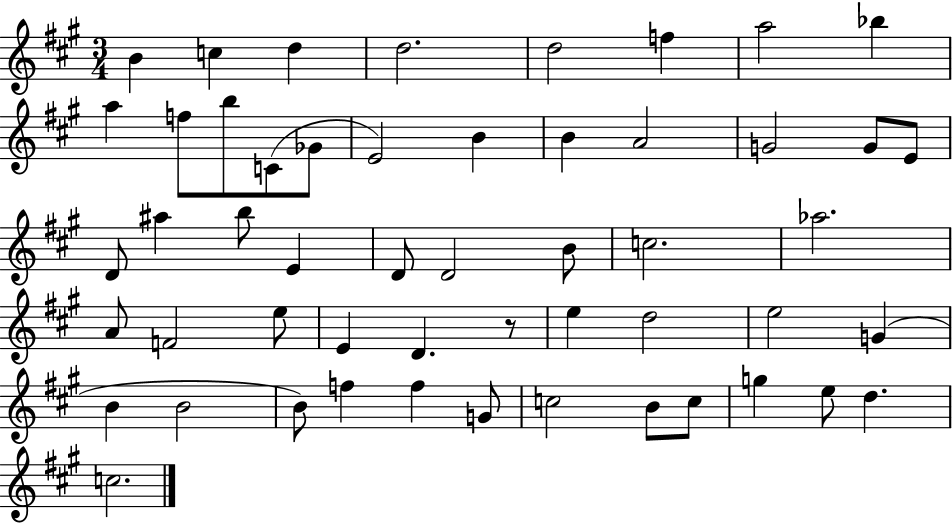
X:1
T:
M:3/4
L:1/8
K:A
B2 =c2 d2 | d6 | d4 =f2 | a4 _b2 |
a2 =f b (=C _G | E4) B2 | B2 A4 | =G4 =G E |
D ^a2 b E2 | D D4 B | =c6 | _a6 |
A =F4 e | E2 D3 z | e2 d4 | e4 (=G2 |
B2 B4 | B) =f2 =f2 =G | =c4 B =c | =g2 e d3 |
=c6 |]